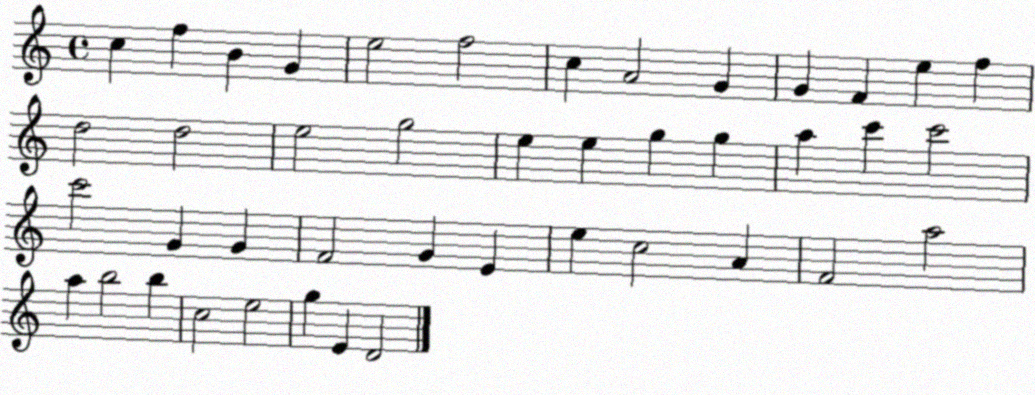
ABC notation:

X:1
T:
M:C
L:1/8
K:C
c2 f2 B2 G2 | e4 f4 | c2 A4 G2 | G2 F2 e2 f2 |
d4 d4 | e4 g4 | e2 e2 g2 g2 | a2 c'2 c'4 |
c'4 G2 G2 | F4 G2 E2 | e2 c4 A2 | F4 a4 |
a2 b4 b2 | c4 e4 | g2 E2 D4 |]